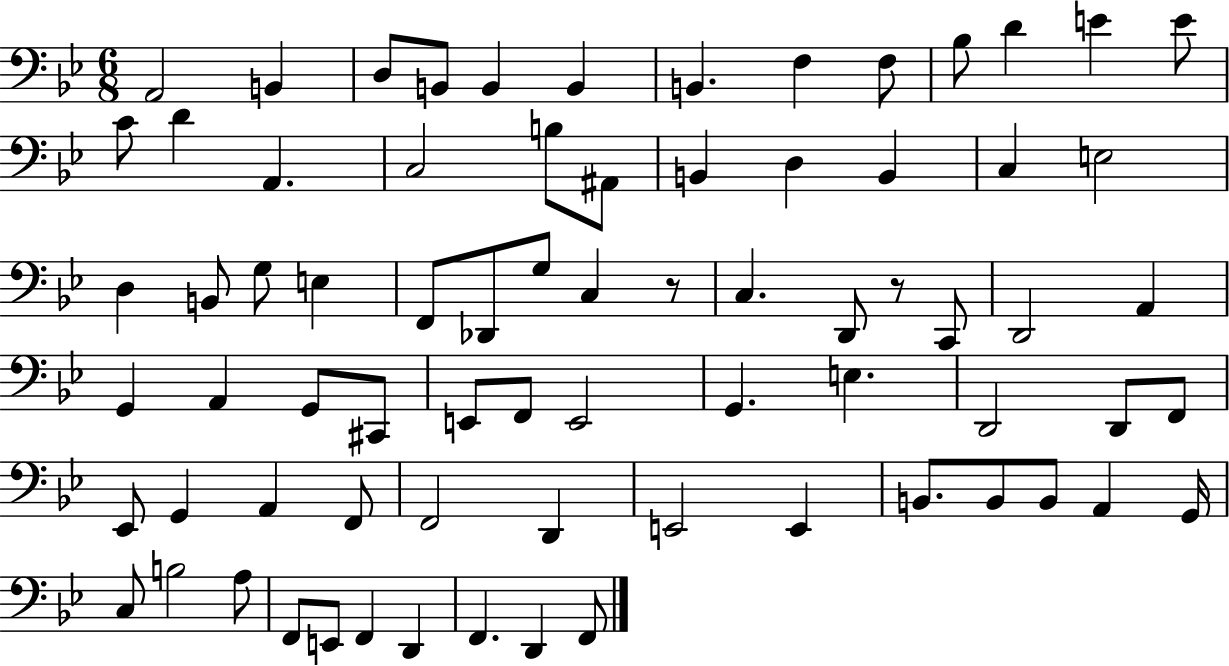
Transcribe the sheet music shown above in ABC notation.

X:1
T:
M:6/8
L:1/8
K:Bb clef=bass
A,,4 =B,,2 | D, =B,, =B,,2 =B,,2 | =B,,3 F,2 F, | B, D2 =E2 =E |
C D2 A,,3 | C,4 =B, ^A,, | =B,,2 D,2 =B,,2 | C,2 =E,4 |
D,2 =B,, G, =E,2 | F,, _D,, G, C,2 z | C,3 D,, z C,, | D,,4 A,,2 |
G,,2 A,,2 G,, ^C,, | =E,, F,, =E,,4 | G,,3 =E,3 | D,,4 D,, F,, |
E,, G,,2 A,,2 F,, | F,,4 D,,2 | =E,,4 =E,,2 | =B,,3/2 =B,, =B,, A,,2 G,,/2 |
C, =B,4 A, | F,, =E,, F,,2 D,,2 | F,,3 D,,2 F,, |]